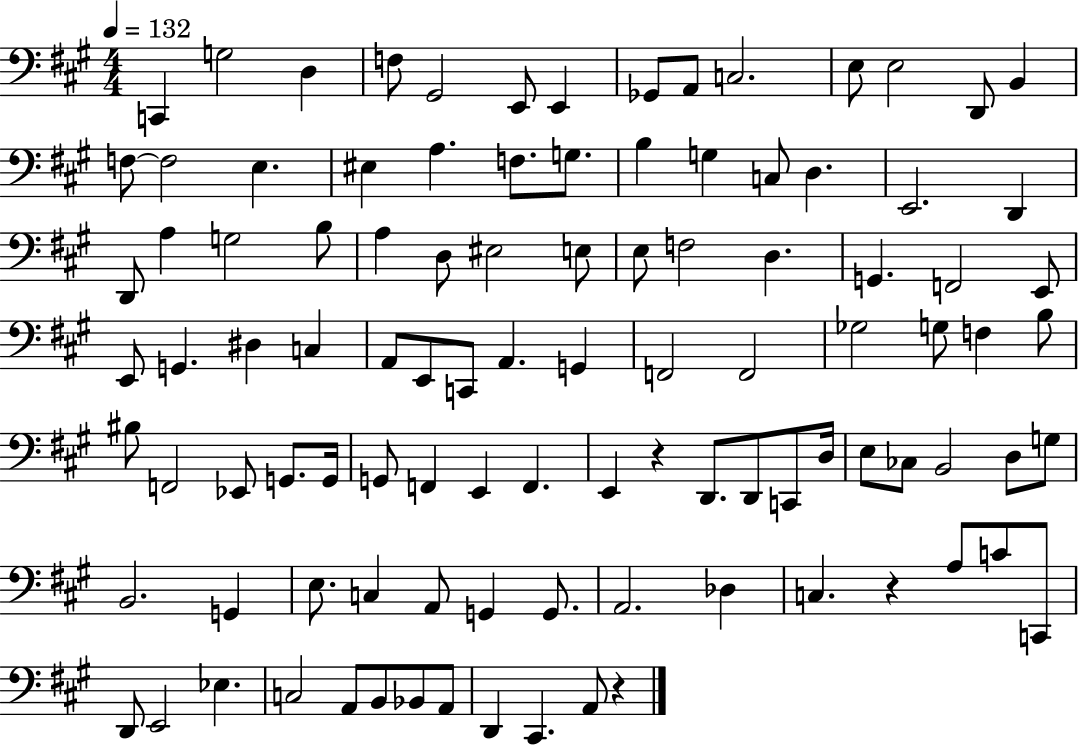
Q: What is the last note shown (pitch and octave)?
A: A2